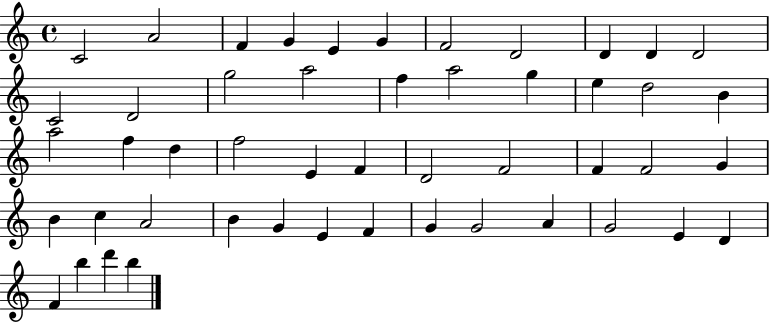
C4/h A4/h F4/q G4/q E4/q G4/q F4/h D4/h D4/q D4/q D4/h C4/h D4/h G5/h A5/h F5/q A5/h G5/q E5/q D5/h B4/q A5/h F5/q D5/q F5/h E4/q F4/q D4/h F4/h F4/q F4/h G4/q B4/q C5/q A4/h B4/q G4/q E4/q F4/q G4/q G4/h A4/q G4/h E4/q D4/q F4/q B5/q D6/q B5/q